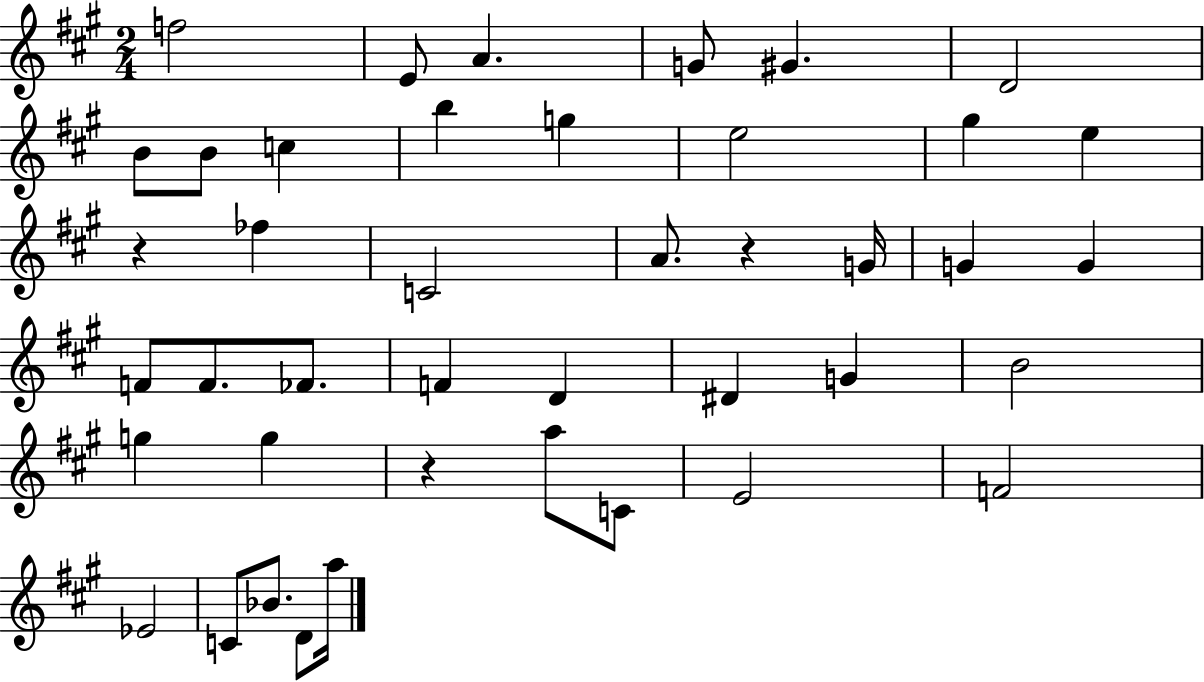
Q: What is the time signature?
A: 2/4